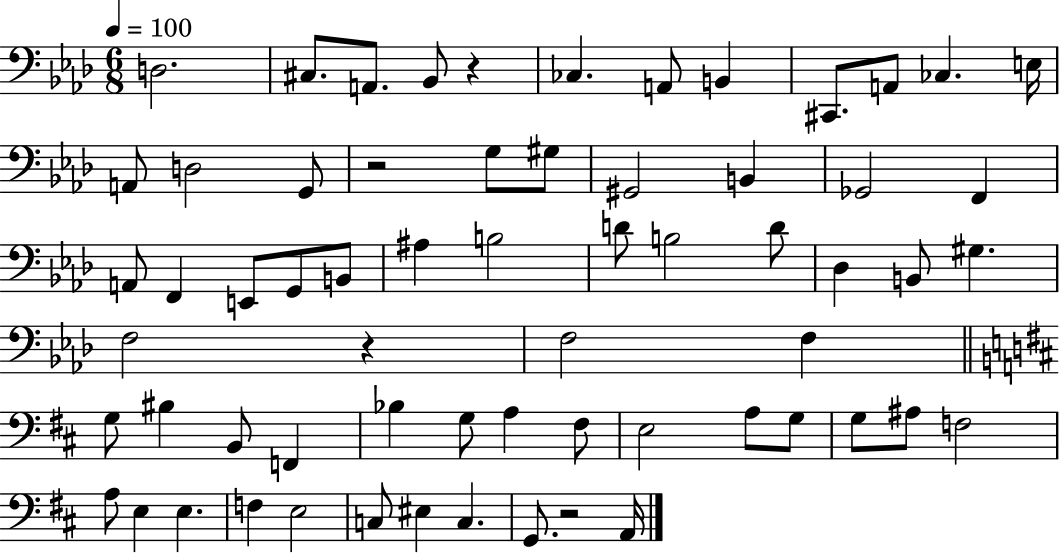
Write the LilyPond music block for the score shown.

{
  \clef bass
  \numericTimeSignature
  \time 6/8
  \key aes \major
  \tempo 4 = 100
  d2. | cis8. a,8. bes,8 r4 | ces4. a,8 b,4 | cis,8. a,8 ces4. e16 | \break a,8 d2 g,8 | r2 g8 gis8 | gis,2 b,4 | ges,2 f,4 | \break a,8 f,4 e,8 g,8 b,8 | ais4 b2 | d'8 b2 d'8 | des4 b,8 gis4. | \break f2 r4 | f2 f4 | \bar "||" \break \key d \major g8 bis4 b,8 f,4 | bes4 g8 a4 fis8 | e2 a8 g8 | g8 ais8 f2 | \break a8 e4 e4. | f4 e2 | c8 eis4 c4. | g,8. r2 a,16 | \break \bar "|."
}